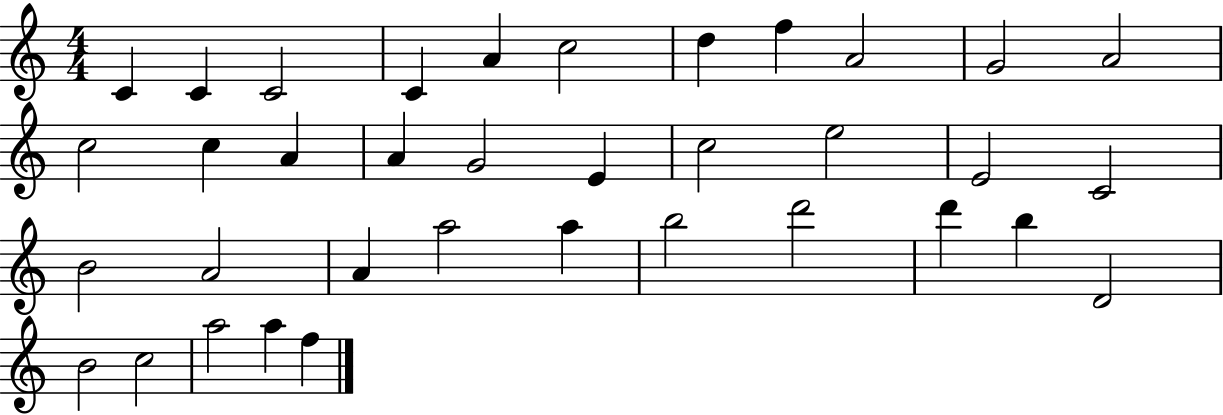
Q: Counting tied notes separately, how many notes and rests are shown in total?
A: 36